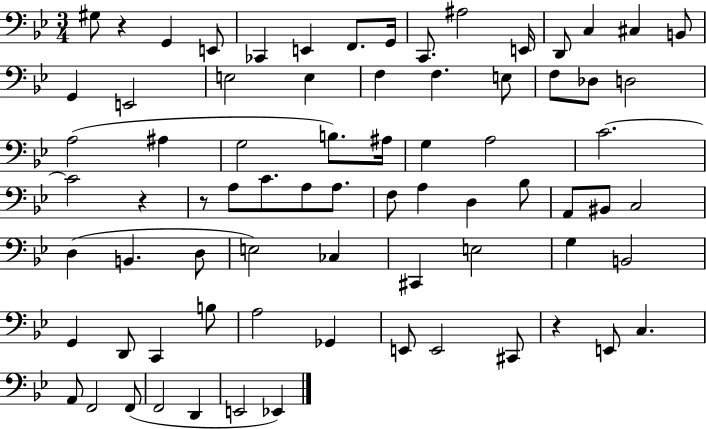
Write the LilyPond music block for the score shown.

{
  \clef bass
  \numericTimeSignature
  \time 3/4
  \key bes \major
  gis8 r4 g,4 e,8 | ces,4 e,4 f,8. g,16 | c,8. ais2 e,16 | d,8 c4 cis4 b,8 | \break g,4 e,2 | e2 e4 | f4 f4. e8 | f8 des8 d2 | \break a2( ais4 | g2 b8.) ais16 | g4 a2 | c'2.~ | \break c'2 r4 | r8 a8 c'8. a8 a8. | f8 a4 d4 bes8 | a,8 bis,8 c2 | \break d4( b,4. d8 | e2) ces4 | cis,4 e2 | g4 b,2 | \break g,4 d,8 c,4 b8 | a2 ges,4 | e,8 e,2 cis,8 | r4 e,8 c4. | \break a,8 f,2 f,8( | f,2 d,4 | e,2 ees,4) | \bar "|."
}